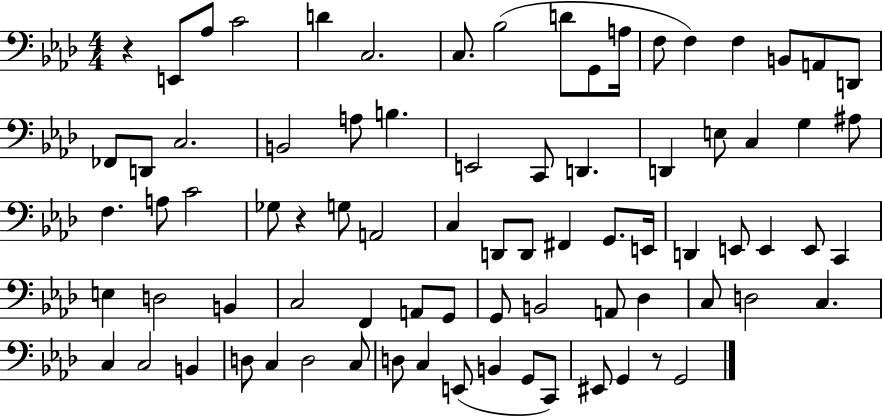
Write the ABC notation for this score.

X:1
T:
M:4/4
L:1/8
K:Ab clef=bass
z2 =E,, A, C4 | =D2 C,6 | C,3/2 (B,4 =D G,, =A,/2 | F, F,2) F,2 =B,, =A,, =D,, |
_F,, =D,, C,6 | =B,,4 =A, =B,3 | =E,,4 C,, =D,,3 | =D,,2 =E, C,2 G,2 ^A, |
F,3 =A, C4 | _G, z2 =G, =A,,4 | C,2 =D,, =D,, ^F,,2 G,,3/2 =E,,/2 | =D,,2 =E,, =E,,2 =E,, C,,2 |
=E,2 =D,4 =B,,2 | C,4 F,,2 =A,, G,, | G,, =B,,4 =A,, D,2 | C, =D,4 C,3 |
C,2 C,4 =B,,2 | =D, C,2 =D,4 C, | =D, C,2 (=E,, =B,,2 G,, C,,) | ^E,, G,,2 z G,,4 |]